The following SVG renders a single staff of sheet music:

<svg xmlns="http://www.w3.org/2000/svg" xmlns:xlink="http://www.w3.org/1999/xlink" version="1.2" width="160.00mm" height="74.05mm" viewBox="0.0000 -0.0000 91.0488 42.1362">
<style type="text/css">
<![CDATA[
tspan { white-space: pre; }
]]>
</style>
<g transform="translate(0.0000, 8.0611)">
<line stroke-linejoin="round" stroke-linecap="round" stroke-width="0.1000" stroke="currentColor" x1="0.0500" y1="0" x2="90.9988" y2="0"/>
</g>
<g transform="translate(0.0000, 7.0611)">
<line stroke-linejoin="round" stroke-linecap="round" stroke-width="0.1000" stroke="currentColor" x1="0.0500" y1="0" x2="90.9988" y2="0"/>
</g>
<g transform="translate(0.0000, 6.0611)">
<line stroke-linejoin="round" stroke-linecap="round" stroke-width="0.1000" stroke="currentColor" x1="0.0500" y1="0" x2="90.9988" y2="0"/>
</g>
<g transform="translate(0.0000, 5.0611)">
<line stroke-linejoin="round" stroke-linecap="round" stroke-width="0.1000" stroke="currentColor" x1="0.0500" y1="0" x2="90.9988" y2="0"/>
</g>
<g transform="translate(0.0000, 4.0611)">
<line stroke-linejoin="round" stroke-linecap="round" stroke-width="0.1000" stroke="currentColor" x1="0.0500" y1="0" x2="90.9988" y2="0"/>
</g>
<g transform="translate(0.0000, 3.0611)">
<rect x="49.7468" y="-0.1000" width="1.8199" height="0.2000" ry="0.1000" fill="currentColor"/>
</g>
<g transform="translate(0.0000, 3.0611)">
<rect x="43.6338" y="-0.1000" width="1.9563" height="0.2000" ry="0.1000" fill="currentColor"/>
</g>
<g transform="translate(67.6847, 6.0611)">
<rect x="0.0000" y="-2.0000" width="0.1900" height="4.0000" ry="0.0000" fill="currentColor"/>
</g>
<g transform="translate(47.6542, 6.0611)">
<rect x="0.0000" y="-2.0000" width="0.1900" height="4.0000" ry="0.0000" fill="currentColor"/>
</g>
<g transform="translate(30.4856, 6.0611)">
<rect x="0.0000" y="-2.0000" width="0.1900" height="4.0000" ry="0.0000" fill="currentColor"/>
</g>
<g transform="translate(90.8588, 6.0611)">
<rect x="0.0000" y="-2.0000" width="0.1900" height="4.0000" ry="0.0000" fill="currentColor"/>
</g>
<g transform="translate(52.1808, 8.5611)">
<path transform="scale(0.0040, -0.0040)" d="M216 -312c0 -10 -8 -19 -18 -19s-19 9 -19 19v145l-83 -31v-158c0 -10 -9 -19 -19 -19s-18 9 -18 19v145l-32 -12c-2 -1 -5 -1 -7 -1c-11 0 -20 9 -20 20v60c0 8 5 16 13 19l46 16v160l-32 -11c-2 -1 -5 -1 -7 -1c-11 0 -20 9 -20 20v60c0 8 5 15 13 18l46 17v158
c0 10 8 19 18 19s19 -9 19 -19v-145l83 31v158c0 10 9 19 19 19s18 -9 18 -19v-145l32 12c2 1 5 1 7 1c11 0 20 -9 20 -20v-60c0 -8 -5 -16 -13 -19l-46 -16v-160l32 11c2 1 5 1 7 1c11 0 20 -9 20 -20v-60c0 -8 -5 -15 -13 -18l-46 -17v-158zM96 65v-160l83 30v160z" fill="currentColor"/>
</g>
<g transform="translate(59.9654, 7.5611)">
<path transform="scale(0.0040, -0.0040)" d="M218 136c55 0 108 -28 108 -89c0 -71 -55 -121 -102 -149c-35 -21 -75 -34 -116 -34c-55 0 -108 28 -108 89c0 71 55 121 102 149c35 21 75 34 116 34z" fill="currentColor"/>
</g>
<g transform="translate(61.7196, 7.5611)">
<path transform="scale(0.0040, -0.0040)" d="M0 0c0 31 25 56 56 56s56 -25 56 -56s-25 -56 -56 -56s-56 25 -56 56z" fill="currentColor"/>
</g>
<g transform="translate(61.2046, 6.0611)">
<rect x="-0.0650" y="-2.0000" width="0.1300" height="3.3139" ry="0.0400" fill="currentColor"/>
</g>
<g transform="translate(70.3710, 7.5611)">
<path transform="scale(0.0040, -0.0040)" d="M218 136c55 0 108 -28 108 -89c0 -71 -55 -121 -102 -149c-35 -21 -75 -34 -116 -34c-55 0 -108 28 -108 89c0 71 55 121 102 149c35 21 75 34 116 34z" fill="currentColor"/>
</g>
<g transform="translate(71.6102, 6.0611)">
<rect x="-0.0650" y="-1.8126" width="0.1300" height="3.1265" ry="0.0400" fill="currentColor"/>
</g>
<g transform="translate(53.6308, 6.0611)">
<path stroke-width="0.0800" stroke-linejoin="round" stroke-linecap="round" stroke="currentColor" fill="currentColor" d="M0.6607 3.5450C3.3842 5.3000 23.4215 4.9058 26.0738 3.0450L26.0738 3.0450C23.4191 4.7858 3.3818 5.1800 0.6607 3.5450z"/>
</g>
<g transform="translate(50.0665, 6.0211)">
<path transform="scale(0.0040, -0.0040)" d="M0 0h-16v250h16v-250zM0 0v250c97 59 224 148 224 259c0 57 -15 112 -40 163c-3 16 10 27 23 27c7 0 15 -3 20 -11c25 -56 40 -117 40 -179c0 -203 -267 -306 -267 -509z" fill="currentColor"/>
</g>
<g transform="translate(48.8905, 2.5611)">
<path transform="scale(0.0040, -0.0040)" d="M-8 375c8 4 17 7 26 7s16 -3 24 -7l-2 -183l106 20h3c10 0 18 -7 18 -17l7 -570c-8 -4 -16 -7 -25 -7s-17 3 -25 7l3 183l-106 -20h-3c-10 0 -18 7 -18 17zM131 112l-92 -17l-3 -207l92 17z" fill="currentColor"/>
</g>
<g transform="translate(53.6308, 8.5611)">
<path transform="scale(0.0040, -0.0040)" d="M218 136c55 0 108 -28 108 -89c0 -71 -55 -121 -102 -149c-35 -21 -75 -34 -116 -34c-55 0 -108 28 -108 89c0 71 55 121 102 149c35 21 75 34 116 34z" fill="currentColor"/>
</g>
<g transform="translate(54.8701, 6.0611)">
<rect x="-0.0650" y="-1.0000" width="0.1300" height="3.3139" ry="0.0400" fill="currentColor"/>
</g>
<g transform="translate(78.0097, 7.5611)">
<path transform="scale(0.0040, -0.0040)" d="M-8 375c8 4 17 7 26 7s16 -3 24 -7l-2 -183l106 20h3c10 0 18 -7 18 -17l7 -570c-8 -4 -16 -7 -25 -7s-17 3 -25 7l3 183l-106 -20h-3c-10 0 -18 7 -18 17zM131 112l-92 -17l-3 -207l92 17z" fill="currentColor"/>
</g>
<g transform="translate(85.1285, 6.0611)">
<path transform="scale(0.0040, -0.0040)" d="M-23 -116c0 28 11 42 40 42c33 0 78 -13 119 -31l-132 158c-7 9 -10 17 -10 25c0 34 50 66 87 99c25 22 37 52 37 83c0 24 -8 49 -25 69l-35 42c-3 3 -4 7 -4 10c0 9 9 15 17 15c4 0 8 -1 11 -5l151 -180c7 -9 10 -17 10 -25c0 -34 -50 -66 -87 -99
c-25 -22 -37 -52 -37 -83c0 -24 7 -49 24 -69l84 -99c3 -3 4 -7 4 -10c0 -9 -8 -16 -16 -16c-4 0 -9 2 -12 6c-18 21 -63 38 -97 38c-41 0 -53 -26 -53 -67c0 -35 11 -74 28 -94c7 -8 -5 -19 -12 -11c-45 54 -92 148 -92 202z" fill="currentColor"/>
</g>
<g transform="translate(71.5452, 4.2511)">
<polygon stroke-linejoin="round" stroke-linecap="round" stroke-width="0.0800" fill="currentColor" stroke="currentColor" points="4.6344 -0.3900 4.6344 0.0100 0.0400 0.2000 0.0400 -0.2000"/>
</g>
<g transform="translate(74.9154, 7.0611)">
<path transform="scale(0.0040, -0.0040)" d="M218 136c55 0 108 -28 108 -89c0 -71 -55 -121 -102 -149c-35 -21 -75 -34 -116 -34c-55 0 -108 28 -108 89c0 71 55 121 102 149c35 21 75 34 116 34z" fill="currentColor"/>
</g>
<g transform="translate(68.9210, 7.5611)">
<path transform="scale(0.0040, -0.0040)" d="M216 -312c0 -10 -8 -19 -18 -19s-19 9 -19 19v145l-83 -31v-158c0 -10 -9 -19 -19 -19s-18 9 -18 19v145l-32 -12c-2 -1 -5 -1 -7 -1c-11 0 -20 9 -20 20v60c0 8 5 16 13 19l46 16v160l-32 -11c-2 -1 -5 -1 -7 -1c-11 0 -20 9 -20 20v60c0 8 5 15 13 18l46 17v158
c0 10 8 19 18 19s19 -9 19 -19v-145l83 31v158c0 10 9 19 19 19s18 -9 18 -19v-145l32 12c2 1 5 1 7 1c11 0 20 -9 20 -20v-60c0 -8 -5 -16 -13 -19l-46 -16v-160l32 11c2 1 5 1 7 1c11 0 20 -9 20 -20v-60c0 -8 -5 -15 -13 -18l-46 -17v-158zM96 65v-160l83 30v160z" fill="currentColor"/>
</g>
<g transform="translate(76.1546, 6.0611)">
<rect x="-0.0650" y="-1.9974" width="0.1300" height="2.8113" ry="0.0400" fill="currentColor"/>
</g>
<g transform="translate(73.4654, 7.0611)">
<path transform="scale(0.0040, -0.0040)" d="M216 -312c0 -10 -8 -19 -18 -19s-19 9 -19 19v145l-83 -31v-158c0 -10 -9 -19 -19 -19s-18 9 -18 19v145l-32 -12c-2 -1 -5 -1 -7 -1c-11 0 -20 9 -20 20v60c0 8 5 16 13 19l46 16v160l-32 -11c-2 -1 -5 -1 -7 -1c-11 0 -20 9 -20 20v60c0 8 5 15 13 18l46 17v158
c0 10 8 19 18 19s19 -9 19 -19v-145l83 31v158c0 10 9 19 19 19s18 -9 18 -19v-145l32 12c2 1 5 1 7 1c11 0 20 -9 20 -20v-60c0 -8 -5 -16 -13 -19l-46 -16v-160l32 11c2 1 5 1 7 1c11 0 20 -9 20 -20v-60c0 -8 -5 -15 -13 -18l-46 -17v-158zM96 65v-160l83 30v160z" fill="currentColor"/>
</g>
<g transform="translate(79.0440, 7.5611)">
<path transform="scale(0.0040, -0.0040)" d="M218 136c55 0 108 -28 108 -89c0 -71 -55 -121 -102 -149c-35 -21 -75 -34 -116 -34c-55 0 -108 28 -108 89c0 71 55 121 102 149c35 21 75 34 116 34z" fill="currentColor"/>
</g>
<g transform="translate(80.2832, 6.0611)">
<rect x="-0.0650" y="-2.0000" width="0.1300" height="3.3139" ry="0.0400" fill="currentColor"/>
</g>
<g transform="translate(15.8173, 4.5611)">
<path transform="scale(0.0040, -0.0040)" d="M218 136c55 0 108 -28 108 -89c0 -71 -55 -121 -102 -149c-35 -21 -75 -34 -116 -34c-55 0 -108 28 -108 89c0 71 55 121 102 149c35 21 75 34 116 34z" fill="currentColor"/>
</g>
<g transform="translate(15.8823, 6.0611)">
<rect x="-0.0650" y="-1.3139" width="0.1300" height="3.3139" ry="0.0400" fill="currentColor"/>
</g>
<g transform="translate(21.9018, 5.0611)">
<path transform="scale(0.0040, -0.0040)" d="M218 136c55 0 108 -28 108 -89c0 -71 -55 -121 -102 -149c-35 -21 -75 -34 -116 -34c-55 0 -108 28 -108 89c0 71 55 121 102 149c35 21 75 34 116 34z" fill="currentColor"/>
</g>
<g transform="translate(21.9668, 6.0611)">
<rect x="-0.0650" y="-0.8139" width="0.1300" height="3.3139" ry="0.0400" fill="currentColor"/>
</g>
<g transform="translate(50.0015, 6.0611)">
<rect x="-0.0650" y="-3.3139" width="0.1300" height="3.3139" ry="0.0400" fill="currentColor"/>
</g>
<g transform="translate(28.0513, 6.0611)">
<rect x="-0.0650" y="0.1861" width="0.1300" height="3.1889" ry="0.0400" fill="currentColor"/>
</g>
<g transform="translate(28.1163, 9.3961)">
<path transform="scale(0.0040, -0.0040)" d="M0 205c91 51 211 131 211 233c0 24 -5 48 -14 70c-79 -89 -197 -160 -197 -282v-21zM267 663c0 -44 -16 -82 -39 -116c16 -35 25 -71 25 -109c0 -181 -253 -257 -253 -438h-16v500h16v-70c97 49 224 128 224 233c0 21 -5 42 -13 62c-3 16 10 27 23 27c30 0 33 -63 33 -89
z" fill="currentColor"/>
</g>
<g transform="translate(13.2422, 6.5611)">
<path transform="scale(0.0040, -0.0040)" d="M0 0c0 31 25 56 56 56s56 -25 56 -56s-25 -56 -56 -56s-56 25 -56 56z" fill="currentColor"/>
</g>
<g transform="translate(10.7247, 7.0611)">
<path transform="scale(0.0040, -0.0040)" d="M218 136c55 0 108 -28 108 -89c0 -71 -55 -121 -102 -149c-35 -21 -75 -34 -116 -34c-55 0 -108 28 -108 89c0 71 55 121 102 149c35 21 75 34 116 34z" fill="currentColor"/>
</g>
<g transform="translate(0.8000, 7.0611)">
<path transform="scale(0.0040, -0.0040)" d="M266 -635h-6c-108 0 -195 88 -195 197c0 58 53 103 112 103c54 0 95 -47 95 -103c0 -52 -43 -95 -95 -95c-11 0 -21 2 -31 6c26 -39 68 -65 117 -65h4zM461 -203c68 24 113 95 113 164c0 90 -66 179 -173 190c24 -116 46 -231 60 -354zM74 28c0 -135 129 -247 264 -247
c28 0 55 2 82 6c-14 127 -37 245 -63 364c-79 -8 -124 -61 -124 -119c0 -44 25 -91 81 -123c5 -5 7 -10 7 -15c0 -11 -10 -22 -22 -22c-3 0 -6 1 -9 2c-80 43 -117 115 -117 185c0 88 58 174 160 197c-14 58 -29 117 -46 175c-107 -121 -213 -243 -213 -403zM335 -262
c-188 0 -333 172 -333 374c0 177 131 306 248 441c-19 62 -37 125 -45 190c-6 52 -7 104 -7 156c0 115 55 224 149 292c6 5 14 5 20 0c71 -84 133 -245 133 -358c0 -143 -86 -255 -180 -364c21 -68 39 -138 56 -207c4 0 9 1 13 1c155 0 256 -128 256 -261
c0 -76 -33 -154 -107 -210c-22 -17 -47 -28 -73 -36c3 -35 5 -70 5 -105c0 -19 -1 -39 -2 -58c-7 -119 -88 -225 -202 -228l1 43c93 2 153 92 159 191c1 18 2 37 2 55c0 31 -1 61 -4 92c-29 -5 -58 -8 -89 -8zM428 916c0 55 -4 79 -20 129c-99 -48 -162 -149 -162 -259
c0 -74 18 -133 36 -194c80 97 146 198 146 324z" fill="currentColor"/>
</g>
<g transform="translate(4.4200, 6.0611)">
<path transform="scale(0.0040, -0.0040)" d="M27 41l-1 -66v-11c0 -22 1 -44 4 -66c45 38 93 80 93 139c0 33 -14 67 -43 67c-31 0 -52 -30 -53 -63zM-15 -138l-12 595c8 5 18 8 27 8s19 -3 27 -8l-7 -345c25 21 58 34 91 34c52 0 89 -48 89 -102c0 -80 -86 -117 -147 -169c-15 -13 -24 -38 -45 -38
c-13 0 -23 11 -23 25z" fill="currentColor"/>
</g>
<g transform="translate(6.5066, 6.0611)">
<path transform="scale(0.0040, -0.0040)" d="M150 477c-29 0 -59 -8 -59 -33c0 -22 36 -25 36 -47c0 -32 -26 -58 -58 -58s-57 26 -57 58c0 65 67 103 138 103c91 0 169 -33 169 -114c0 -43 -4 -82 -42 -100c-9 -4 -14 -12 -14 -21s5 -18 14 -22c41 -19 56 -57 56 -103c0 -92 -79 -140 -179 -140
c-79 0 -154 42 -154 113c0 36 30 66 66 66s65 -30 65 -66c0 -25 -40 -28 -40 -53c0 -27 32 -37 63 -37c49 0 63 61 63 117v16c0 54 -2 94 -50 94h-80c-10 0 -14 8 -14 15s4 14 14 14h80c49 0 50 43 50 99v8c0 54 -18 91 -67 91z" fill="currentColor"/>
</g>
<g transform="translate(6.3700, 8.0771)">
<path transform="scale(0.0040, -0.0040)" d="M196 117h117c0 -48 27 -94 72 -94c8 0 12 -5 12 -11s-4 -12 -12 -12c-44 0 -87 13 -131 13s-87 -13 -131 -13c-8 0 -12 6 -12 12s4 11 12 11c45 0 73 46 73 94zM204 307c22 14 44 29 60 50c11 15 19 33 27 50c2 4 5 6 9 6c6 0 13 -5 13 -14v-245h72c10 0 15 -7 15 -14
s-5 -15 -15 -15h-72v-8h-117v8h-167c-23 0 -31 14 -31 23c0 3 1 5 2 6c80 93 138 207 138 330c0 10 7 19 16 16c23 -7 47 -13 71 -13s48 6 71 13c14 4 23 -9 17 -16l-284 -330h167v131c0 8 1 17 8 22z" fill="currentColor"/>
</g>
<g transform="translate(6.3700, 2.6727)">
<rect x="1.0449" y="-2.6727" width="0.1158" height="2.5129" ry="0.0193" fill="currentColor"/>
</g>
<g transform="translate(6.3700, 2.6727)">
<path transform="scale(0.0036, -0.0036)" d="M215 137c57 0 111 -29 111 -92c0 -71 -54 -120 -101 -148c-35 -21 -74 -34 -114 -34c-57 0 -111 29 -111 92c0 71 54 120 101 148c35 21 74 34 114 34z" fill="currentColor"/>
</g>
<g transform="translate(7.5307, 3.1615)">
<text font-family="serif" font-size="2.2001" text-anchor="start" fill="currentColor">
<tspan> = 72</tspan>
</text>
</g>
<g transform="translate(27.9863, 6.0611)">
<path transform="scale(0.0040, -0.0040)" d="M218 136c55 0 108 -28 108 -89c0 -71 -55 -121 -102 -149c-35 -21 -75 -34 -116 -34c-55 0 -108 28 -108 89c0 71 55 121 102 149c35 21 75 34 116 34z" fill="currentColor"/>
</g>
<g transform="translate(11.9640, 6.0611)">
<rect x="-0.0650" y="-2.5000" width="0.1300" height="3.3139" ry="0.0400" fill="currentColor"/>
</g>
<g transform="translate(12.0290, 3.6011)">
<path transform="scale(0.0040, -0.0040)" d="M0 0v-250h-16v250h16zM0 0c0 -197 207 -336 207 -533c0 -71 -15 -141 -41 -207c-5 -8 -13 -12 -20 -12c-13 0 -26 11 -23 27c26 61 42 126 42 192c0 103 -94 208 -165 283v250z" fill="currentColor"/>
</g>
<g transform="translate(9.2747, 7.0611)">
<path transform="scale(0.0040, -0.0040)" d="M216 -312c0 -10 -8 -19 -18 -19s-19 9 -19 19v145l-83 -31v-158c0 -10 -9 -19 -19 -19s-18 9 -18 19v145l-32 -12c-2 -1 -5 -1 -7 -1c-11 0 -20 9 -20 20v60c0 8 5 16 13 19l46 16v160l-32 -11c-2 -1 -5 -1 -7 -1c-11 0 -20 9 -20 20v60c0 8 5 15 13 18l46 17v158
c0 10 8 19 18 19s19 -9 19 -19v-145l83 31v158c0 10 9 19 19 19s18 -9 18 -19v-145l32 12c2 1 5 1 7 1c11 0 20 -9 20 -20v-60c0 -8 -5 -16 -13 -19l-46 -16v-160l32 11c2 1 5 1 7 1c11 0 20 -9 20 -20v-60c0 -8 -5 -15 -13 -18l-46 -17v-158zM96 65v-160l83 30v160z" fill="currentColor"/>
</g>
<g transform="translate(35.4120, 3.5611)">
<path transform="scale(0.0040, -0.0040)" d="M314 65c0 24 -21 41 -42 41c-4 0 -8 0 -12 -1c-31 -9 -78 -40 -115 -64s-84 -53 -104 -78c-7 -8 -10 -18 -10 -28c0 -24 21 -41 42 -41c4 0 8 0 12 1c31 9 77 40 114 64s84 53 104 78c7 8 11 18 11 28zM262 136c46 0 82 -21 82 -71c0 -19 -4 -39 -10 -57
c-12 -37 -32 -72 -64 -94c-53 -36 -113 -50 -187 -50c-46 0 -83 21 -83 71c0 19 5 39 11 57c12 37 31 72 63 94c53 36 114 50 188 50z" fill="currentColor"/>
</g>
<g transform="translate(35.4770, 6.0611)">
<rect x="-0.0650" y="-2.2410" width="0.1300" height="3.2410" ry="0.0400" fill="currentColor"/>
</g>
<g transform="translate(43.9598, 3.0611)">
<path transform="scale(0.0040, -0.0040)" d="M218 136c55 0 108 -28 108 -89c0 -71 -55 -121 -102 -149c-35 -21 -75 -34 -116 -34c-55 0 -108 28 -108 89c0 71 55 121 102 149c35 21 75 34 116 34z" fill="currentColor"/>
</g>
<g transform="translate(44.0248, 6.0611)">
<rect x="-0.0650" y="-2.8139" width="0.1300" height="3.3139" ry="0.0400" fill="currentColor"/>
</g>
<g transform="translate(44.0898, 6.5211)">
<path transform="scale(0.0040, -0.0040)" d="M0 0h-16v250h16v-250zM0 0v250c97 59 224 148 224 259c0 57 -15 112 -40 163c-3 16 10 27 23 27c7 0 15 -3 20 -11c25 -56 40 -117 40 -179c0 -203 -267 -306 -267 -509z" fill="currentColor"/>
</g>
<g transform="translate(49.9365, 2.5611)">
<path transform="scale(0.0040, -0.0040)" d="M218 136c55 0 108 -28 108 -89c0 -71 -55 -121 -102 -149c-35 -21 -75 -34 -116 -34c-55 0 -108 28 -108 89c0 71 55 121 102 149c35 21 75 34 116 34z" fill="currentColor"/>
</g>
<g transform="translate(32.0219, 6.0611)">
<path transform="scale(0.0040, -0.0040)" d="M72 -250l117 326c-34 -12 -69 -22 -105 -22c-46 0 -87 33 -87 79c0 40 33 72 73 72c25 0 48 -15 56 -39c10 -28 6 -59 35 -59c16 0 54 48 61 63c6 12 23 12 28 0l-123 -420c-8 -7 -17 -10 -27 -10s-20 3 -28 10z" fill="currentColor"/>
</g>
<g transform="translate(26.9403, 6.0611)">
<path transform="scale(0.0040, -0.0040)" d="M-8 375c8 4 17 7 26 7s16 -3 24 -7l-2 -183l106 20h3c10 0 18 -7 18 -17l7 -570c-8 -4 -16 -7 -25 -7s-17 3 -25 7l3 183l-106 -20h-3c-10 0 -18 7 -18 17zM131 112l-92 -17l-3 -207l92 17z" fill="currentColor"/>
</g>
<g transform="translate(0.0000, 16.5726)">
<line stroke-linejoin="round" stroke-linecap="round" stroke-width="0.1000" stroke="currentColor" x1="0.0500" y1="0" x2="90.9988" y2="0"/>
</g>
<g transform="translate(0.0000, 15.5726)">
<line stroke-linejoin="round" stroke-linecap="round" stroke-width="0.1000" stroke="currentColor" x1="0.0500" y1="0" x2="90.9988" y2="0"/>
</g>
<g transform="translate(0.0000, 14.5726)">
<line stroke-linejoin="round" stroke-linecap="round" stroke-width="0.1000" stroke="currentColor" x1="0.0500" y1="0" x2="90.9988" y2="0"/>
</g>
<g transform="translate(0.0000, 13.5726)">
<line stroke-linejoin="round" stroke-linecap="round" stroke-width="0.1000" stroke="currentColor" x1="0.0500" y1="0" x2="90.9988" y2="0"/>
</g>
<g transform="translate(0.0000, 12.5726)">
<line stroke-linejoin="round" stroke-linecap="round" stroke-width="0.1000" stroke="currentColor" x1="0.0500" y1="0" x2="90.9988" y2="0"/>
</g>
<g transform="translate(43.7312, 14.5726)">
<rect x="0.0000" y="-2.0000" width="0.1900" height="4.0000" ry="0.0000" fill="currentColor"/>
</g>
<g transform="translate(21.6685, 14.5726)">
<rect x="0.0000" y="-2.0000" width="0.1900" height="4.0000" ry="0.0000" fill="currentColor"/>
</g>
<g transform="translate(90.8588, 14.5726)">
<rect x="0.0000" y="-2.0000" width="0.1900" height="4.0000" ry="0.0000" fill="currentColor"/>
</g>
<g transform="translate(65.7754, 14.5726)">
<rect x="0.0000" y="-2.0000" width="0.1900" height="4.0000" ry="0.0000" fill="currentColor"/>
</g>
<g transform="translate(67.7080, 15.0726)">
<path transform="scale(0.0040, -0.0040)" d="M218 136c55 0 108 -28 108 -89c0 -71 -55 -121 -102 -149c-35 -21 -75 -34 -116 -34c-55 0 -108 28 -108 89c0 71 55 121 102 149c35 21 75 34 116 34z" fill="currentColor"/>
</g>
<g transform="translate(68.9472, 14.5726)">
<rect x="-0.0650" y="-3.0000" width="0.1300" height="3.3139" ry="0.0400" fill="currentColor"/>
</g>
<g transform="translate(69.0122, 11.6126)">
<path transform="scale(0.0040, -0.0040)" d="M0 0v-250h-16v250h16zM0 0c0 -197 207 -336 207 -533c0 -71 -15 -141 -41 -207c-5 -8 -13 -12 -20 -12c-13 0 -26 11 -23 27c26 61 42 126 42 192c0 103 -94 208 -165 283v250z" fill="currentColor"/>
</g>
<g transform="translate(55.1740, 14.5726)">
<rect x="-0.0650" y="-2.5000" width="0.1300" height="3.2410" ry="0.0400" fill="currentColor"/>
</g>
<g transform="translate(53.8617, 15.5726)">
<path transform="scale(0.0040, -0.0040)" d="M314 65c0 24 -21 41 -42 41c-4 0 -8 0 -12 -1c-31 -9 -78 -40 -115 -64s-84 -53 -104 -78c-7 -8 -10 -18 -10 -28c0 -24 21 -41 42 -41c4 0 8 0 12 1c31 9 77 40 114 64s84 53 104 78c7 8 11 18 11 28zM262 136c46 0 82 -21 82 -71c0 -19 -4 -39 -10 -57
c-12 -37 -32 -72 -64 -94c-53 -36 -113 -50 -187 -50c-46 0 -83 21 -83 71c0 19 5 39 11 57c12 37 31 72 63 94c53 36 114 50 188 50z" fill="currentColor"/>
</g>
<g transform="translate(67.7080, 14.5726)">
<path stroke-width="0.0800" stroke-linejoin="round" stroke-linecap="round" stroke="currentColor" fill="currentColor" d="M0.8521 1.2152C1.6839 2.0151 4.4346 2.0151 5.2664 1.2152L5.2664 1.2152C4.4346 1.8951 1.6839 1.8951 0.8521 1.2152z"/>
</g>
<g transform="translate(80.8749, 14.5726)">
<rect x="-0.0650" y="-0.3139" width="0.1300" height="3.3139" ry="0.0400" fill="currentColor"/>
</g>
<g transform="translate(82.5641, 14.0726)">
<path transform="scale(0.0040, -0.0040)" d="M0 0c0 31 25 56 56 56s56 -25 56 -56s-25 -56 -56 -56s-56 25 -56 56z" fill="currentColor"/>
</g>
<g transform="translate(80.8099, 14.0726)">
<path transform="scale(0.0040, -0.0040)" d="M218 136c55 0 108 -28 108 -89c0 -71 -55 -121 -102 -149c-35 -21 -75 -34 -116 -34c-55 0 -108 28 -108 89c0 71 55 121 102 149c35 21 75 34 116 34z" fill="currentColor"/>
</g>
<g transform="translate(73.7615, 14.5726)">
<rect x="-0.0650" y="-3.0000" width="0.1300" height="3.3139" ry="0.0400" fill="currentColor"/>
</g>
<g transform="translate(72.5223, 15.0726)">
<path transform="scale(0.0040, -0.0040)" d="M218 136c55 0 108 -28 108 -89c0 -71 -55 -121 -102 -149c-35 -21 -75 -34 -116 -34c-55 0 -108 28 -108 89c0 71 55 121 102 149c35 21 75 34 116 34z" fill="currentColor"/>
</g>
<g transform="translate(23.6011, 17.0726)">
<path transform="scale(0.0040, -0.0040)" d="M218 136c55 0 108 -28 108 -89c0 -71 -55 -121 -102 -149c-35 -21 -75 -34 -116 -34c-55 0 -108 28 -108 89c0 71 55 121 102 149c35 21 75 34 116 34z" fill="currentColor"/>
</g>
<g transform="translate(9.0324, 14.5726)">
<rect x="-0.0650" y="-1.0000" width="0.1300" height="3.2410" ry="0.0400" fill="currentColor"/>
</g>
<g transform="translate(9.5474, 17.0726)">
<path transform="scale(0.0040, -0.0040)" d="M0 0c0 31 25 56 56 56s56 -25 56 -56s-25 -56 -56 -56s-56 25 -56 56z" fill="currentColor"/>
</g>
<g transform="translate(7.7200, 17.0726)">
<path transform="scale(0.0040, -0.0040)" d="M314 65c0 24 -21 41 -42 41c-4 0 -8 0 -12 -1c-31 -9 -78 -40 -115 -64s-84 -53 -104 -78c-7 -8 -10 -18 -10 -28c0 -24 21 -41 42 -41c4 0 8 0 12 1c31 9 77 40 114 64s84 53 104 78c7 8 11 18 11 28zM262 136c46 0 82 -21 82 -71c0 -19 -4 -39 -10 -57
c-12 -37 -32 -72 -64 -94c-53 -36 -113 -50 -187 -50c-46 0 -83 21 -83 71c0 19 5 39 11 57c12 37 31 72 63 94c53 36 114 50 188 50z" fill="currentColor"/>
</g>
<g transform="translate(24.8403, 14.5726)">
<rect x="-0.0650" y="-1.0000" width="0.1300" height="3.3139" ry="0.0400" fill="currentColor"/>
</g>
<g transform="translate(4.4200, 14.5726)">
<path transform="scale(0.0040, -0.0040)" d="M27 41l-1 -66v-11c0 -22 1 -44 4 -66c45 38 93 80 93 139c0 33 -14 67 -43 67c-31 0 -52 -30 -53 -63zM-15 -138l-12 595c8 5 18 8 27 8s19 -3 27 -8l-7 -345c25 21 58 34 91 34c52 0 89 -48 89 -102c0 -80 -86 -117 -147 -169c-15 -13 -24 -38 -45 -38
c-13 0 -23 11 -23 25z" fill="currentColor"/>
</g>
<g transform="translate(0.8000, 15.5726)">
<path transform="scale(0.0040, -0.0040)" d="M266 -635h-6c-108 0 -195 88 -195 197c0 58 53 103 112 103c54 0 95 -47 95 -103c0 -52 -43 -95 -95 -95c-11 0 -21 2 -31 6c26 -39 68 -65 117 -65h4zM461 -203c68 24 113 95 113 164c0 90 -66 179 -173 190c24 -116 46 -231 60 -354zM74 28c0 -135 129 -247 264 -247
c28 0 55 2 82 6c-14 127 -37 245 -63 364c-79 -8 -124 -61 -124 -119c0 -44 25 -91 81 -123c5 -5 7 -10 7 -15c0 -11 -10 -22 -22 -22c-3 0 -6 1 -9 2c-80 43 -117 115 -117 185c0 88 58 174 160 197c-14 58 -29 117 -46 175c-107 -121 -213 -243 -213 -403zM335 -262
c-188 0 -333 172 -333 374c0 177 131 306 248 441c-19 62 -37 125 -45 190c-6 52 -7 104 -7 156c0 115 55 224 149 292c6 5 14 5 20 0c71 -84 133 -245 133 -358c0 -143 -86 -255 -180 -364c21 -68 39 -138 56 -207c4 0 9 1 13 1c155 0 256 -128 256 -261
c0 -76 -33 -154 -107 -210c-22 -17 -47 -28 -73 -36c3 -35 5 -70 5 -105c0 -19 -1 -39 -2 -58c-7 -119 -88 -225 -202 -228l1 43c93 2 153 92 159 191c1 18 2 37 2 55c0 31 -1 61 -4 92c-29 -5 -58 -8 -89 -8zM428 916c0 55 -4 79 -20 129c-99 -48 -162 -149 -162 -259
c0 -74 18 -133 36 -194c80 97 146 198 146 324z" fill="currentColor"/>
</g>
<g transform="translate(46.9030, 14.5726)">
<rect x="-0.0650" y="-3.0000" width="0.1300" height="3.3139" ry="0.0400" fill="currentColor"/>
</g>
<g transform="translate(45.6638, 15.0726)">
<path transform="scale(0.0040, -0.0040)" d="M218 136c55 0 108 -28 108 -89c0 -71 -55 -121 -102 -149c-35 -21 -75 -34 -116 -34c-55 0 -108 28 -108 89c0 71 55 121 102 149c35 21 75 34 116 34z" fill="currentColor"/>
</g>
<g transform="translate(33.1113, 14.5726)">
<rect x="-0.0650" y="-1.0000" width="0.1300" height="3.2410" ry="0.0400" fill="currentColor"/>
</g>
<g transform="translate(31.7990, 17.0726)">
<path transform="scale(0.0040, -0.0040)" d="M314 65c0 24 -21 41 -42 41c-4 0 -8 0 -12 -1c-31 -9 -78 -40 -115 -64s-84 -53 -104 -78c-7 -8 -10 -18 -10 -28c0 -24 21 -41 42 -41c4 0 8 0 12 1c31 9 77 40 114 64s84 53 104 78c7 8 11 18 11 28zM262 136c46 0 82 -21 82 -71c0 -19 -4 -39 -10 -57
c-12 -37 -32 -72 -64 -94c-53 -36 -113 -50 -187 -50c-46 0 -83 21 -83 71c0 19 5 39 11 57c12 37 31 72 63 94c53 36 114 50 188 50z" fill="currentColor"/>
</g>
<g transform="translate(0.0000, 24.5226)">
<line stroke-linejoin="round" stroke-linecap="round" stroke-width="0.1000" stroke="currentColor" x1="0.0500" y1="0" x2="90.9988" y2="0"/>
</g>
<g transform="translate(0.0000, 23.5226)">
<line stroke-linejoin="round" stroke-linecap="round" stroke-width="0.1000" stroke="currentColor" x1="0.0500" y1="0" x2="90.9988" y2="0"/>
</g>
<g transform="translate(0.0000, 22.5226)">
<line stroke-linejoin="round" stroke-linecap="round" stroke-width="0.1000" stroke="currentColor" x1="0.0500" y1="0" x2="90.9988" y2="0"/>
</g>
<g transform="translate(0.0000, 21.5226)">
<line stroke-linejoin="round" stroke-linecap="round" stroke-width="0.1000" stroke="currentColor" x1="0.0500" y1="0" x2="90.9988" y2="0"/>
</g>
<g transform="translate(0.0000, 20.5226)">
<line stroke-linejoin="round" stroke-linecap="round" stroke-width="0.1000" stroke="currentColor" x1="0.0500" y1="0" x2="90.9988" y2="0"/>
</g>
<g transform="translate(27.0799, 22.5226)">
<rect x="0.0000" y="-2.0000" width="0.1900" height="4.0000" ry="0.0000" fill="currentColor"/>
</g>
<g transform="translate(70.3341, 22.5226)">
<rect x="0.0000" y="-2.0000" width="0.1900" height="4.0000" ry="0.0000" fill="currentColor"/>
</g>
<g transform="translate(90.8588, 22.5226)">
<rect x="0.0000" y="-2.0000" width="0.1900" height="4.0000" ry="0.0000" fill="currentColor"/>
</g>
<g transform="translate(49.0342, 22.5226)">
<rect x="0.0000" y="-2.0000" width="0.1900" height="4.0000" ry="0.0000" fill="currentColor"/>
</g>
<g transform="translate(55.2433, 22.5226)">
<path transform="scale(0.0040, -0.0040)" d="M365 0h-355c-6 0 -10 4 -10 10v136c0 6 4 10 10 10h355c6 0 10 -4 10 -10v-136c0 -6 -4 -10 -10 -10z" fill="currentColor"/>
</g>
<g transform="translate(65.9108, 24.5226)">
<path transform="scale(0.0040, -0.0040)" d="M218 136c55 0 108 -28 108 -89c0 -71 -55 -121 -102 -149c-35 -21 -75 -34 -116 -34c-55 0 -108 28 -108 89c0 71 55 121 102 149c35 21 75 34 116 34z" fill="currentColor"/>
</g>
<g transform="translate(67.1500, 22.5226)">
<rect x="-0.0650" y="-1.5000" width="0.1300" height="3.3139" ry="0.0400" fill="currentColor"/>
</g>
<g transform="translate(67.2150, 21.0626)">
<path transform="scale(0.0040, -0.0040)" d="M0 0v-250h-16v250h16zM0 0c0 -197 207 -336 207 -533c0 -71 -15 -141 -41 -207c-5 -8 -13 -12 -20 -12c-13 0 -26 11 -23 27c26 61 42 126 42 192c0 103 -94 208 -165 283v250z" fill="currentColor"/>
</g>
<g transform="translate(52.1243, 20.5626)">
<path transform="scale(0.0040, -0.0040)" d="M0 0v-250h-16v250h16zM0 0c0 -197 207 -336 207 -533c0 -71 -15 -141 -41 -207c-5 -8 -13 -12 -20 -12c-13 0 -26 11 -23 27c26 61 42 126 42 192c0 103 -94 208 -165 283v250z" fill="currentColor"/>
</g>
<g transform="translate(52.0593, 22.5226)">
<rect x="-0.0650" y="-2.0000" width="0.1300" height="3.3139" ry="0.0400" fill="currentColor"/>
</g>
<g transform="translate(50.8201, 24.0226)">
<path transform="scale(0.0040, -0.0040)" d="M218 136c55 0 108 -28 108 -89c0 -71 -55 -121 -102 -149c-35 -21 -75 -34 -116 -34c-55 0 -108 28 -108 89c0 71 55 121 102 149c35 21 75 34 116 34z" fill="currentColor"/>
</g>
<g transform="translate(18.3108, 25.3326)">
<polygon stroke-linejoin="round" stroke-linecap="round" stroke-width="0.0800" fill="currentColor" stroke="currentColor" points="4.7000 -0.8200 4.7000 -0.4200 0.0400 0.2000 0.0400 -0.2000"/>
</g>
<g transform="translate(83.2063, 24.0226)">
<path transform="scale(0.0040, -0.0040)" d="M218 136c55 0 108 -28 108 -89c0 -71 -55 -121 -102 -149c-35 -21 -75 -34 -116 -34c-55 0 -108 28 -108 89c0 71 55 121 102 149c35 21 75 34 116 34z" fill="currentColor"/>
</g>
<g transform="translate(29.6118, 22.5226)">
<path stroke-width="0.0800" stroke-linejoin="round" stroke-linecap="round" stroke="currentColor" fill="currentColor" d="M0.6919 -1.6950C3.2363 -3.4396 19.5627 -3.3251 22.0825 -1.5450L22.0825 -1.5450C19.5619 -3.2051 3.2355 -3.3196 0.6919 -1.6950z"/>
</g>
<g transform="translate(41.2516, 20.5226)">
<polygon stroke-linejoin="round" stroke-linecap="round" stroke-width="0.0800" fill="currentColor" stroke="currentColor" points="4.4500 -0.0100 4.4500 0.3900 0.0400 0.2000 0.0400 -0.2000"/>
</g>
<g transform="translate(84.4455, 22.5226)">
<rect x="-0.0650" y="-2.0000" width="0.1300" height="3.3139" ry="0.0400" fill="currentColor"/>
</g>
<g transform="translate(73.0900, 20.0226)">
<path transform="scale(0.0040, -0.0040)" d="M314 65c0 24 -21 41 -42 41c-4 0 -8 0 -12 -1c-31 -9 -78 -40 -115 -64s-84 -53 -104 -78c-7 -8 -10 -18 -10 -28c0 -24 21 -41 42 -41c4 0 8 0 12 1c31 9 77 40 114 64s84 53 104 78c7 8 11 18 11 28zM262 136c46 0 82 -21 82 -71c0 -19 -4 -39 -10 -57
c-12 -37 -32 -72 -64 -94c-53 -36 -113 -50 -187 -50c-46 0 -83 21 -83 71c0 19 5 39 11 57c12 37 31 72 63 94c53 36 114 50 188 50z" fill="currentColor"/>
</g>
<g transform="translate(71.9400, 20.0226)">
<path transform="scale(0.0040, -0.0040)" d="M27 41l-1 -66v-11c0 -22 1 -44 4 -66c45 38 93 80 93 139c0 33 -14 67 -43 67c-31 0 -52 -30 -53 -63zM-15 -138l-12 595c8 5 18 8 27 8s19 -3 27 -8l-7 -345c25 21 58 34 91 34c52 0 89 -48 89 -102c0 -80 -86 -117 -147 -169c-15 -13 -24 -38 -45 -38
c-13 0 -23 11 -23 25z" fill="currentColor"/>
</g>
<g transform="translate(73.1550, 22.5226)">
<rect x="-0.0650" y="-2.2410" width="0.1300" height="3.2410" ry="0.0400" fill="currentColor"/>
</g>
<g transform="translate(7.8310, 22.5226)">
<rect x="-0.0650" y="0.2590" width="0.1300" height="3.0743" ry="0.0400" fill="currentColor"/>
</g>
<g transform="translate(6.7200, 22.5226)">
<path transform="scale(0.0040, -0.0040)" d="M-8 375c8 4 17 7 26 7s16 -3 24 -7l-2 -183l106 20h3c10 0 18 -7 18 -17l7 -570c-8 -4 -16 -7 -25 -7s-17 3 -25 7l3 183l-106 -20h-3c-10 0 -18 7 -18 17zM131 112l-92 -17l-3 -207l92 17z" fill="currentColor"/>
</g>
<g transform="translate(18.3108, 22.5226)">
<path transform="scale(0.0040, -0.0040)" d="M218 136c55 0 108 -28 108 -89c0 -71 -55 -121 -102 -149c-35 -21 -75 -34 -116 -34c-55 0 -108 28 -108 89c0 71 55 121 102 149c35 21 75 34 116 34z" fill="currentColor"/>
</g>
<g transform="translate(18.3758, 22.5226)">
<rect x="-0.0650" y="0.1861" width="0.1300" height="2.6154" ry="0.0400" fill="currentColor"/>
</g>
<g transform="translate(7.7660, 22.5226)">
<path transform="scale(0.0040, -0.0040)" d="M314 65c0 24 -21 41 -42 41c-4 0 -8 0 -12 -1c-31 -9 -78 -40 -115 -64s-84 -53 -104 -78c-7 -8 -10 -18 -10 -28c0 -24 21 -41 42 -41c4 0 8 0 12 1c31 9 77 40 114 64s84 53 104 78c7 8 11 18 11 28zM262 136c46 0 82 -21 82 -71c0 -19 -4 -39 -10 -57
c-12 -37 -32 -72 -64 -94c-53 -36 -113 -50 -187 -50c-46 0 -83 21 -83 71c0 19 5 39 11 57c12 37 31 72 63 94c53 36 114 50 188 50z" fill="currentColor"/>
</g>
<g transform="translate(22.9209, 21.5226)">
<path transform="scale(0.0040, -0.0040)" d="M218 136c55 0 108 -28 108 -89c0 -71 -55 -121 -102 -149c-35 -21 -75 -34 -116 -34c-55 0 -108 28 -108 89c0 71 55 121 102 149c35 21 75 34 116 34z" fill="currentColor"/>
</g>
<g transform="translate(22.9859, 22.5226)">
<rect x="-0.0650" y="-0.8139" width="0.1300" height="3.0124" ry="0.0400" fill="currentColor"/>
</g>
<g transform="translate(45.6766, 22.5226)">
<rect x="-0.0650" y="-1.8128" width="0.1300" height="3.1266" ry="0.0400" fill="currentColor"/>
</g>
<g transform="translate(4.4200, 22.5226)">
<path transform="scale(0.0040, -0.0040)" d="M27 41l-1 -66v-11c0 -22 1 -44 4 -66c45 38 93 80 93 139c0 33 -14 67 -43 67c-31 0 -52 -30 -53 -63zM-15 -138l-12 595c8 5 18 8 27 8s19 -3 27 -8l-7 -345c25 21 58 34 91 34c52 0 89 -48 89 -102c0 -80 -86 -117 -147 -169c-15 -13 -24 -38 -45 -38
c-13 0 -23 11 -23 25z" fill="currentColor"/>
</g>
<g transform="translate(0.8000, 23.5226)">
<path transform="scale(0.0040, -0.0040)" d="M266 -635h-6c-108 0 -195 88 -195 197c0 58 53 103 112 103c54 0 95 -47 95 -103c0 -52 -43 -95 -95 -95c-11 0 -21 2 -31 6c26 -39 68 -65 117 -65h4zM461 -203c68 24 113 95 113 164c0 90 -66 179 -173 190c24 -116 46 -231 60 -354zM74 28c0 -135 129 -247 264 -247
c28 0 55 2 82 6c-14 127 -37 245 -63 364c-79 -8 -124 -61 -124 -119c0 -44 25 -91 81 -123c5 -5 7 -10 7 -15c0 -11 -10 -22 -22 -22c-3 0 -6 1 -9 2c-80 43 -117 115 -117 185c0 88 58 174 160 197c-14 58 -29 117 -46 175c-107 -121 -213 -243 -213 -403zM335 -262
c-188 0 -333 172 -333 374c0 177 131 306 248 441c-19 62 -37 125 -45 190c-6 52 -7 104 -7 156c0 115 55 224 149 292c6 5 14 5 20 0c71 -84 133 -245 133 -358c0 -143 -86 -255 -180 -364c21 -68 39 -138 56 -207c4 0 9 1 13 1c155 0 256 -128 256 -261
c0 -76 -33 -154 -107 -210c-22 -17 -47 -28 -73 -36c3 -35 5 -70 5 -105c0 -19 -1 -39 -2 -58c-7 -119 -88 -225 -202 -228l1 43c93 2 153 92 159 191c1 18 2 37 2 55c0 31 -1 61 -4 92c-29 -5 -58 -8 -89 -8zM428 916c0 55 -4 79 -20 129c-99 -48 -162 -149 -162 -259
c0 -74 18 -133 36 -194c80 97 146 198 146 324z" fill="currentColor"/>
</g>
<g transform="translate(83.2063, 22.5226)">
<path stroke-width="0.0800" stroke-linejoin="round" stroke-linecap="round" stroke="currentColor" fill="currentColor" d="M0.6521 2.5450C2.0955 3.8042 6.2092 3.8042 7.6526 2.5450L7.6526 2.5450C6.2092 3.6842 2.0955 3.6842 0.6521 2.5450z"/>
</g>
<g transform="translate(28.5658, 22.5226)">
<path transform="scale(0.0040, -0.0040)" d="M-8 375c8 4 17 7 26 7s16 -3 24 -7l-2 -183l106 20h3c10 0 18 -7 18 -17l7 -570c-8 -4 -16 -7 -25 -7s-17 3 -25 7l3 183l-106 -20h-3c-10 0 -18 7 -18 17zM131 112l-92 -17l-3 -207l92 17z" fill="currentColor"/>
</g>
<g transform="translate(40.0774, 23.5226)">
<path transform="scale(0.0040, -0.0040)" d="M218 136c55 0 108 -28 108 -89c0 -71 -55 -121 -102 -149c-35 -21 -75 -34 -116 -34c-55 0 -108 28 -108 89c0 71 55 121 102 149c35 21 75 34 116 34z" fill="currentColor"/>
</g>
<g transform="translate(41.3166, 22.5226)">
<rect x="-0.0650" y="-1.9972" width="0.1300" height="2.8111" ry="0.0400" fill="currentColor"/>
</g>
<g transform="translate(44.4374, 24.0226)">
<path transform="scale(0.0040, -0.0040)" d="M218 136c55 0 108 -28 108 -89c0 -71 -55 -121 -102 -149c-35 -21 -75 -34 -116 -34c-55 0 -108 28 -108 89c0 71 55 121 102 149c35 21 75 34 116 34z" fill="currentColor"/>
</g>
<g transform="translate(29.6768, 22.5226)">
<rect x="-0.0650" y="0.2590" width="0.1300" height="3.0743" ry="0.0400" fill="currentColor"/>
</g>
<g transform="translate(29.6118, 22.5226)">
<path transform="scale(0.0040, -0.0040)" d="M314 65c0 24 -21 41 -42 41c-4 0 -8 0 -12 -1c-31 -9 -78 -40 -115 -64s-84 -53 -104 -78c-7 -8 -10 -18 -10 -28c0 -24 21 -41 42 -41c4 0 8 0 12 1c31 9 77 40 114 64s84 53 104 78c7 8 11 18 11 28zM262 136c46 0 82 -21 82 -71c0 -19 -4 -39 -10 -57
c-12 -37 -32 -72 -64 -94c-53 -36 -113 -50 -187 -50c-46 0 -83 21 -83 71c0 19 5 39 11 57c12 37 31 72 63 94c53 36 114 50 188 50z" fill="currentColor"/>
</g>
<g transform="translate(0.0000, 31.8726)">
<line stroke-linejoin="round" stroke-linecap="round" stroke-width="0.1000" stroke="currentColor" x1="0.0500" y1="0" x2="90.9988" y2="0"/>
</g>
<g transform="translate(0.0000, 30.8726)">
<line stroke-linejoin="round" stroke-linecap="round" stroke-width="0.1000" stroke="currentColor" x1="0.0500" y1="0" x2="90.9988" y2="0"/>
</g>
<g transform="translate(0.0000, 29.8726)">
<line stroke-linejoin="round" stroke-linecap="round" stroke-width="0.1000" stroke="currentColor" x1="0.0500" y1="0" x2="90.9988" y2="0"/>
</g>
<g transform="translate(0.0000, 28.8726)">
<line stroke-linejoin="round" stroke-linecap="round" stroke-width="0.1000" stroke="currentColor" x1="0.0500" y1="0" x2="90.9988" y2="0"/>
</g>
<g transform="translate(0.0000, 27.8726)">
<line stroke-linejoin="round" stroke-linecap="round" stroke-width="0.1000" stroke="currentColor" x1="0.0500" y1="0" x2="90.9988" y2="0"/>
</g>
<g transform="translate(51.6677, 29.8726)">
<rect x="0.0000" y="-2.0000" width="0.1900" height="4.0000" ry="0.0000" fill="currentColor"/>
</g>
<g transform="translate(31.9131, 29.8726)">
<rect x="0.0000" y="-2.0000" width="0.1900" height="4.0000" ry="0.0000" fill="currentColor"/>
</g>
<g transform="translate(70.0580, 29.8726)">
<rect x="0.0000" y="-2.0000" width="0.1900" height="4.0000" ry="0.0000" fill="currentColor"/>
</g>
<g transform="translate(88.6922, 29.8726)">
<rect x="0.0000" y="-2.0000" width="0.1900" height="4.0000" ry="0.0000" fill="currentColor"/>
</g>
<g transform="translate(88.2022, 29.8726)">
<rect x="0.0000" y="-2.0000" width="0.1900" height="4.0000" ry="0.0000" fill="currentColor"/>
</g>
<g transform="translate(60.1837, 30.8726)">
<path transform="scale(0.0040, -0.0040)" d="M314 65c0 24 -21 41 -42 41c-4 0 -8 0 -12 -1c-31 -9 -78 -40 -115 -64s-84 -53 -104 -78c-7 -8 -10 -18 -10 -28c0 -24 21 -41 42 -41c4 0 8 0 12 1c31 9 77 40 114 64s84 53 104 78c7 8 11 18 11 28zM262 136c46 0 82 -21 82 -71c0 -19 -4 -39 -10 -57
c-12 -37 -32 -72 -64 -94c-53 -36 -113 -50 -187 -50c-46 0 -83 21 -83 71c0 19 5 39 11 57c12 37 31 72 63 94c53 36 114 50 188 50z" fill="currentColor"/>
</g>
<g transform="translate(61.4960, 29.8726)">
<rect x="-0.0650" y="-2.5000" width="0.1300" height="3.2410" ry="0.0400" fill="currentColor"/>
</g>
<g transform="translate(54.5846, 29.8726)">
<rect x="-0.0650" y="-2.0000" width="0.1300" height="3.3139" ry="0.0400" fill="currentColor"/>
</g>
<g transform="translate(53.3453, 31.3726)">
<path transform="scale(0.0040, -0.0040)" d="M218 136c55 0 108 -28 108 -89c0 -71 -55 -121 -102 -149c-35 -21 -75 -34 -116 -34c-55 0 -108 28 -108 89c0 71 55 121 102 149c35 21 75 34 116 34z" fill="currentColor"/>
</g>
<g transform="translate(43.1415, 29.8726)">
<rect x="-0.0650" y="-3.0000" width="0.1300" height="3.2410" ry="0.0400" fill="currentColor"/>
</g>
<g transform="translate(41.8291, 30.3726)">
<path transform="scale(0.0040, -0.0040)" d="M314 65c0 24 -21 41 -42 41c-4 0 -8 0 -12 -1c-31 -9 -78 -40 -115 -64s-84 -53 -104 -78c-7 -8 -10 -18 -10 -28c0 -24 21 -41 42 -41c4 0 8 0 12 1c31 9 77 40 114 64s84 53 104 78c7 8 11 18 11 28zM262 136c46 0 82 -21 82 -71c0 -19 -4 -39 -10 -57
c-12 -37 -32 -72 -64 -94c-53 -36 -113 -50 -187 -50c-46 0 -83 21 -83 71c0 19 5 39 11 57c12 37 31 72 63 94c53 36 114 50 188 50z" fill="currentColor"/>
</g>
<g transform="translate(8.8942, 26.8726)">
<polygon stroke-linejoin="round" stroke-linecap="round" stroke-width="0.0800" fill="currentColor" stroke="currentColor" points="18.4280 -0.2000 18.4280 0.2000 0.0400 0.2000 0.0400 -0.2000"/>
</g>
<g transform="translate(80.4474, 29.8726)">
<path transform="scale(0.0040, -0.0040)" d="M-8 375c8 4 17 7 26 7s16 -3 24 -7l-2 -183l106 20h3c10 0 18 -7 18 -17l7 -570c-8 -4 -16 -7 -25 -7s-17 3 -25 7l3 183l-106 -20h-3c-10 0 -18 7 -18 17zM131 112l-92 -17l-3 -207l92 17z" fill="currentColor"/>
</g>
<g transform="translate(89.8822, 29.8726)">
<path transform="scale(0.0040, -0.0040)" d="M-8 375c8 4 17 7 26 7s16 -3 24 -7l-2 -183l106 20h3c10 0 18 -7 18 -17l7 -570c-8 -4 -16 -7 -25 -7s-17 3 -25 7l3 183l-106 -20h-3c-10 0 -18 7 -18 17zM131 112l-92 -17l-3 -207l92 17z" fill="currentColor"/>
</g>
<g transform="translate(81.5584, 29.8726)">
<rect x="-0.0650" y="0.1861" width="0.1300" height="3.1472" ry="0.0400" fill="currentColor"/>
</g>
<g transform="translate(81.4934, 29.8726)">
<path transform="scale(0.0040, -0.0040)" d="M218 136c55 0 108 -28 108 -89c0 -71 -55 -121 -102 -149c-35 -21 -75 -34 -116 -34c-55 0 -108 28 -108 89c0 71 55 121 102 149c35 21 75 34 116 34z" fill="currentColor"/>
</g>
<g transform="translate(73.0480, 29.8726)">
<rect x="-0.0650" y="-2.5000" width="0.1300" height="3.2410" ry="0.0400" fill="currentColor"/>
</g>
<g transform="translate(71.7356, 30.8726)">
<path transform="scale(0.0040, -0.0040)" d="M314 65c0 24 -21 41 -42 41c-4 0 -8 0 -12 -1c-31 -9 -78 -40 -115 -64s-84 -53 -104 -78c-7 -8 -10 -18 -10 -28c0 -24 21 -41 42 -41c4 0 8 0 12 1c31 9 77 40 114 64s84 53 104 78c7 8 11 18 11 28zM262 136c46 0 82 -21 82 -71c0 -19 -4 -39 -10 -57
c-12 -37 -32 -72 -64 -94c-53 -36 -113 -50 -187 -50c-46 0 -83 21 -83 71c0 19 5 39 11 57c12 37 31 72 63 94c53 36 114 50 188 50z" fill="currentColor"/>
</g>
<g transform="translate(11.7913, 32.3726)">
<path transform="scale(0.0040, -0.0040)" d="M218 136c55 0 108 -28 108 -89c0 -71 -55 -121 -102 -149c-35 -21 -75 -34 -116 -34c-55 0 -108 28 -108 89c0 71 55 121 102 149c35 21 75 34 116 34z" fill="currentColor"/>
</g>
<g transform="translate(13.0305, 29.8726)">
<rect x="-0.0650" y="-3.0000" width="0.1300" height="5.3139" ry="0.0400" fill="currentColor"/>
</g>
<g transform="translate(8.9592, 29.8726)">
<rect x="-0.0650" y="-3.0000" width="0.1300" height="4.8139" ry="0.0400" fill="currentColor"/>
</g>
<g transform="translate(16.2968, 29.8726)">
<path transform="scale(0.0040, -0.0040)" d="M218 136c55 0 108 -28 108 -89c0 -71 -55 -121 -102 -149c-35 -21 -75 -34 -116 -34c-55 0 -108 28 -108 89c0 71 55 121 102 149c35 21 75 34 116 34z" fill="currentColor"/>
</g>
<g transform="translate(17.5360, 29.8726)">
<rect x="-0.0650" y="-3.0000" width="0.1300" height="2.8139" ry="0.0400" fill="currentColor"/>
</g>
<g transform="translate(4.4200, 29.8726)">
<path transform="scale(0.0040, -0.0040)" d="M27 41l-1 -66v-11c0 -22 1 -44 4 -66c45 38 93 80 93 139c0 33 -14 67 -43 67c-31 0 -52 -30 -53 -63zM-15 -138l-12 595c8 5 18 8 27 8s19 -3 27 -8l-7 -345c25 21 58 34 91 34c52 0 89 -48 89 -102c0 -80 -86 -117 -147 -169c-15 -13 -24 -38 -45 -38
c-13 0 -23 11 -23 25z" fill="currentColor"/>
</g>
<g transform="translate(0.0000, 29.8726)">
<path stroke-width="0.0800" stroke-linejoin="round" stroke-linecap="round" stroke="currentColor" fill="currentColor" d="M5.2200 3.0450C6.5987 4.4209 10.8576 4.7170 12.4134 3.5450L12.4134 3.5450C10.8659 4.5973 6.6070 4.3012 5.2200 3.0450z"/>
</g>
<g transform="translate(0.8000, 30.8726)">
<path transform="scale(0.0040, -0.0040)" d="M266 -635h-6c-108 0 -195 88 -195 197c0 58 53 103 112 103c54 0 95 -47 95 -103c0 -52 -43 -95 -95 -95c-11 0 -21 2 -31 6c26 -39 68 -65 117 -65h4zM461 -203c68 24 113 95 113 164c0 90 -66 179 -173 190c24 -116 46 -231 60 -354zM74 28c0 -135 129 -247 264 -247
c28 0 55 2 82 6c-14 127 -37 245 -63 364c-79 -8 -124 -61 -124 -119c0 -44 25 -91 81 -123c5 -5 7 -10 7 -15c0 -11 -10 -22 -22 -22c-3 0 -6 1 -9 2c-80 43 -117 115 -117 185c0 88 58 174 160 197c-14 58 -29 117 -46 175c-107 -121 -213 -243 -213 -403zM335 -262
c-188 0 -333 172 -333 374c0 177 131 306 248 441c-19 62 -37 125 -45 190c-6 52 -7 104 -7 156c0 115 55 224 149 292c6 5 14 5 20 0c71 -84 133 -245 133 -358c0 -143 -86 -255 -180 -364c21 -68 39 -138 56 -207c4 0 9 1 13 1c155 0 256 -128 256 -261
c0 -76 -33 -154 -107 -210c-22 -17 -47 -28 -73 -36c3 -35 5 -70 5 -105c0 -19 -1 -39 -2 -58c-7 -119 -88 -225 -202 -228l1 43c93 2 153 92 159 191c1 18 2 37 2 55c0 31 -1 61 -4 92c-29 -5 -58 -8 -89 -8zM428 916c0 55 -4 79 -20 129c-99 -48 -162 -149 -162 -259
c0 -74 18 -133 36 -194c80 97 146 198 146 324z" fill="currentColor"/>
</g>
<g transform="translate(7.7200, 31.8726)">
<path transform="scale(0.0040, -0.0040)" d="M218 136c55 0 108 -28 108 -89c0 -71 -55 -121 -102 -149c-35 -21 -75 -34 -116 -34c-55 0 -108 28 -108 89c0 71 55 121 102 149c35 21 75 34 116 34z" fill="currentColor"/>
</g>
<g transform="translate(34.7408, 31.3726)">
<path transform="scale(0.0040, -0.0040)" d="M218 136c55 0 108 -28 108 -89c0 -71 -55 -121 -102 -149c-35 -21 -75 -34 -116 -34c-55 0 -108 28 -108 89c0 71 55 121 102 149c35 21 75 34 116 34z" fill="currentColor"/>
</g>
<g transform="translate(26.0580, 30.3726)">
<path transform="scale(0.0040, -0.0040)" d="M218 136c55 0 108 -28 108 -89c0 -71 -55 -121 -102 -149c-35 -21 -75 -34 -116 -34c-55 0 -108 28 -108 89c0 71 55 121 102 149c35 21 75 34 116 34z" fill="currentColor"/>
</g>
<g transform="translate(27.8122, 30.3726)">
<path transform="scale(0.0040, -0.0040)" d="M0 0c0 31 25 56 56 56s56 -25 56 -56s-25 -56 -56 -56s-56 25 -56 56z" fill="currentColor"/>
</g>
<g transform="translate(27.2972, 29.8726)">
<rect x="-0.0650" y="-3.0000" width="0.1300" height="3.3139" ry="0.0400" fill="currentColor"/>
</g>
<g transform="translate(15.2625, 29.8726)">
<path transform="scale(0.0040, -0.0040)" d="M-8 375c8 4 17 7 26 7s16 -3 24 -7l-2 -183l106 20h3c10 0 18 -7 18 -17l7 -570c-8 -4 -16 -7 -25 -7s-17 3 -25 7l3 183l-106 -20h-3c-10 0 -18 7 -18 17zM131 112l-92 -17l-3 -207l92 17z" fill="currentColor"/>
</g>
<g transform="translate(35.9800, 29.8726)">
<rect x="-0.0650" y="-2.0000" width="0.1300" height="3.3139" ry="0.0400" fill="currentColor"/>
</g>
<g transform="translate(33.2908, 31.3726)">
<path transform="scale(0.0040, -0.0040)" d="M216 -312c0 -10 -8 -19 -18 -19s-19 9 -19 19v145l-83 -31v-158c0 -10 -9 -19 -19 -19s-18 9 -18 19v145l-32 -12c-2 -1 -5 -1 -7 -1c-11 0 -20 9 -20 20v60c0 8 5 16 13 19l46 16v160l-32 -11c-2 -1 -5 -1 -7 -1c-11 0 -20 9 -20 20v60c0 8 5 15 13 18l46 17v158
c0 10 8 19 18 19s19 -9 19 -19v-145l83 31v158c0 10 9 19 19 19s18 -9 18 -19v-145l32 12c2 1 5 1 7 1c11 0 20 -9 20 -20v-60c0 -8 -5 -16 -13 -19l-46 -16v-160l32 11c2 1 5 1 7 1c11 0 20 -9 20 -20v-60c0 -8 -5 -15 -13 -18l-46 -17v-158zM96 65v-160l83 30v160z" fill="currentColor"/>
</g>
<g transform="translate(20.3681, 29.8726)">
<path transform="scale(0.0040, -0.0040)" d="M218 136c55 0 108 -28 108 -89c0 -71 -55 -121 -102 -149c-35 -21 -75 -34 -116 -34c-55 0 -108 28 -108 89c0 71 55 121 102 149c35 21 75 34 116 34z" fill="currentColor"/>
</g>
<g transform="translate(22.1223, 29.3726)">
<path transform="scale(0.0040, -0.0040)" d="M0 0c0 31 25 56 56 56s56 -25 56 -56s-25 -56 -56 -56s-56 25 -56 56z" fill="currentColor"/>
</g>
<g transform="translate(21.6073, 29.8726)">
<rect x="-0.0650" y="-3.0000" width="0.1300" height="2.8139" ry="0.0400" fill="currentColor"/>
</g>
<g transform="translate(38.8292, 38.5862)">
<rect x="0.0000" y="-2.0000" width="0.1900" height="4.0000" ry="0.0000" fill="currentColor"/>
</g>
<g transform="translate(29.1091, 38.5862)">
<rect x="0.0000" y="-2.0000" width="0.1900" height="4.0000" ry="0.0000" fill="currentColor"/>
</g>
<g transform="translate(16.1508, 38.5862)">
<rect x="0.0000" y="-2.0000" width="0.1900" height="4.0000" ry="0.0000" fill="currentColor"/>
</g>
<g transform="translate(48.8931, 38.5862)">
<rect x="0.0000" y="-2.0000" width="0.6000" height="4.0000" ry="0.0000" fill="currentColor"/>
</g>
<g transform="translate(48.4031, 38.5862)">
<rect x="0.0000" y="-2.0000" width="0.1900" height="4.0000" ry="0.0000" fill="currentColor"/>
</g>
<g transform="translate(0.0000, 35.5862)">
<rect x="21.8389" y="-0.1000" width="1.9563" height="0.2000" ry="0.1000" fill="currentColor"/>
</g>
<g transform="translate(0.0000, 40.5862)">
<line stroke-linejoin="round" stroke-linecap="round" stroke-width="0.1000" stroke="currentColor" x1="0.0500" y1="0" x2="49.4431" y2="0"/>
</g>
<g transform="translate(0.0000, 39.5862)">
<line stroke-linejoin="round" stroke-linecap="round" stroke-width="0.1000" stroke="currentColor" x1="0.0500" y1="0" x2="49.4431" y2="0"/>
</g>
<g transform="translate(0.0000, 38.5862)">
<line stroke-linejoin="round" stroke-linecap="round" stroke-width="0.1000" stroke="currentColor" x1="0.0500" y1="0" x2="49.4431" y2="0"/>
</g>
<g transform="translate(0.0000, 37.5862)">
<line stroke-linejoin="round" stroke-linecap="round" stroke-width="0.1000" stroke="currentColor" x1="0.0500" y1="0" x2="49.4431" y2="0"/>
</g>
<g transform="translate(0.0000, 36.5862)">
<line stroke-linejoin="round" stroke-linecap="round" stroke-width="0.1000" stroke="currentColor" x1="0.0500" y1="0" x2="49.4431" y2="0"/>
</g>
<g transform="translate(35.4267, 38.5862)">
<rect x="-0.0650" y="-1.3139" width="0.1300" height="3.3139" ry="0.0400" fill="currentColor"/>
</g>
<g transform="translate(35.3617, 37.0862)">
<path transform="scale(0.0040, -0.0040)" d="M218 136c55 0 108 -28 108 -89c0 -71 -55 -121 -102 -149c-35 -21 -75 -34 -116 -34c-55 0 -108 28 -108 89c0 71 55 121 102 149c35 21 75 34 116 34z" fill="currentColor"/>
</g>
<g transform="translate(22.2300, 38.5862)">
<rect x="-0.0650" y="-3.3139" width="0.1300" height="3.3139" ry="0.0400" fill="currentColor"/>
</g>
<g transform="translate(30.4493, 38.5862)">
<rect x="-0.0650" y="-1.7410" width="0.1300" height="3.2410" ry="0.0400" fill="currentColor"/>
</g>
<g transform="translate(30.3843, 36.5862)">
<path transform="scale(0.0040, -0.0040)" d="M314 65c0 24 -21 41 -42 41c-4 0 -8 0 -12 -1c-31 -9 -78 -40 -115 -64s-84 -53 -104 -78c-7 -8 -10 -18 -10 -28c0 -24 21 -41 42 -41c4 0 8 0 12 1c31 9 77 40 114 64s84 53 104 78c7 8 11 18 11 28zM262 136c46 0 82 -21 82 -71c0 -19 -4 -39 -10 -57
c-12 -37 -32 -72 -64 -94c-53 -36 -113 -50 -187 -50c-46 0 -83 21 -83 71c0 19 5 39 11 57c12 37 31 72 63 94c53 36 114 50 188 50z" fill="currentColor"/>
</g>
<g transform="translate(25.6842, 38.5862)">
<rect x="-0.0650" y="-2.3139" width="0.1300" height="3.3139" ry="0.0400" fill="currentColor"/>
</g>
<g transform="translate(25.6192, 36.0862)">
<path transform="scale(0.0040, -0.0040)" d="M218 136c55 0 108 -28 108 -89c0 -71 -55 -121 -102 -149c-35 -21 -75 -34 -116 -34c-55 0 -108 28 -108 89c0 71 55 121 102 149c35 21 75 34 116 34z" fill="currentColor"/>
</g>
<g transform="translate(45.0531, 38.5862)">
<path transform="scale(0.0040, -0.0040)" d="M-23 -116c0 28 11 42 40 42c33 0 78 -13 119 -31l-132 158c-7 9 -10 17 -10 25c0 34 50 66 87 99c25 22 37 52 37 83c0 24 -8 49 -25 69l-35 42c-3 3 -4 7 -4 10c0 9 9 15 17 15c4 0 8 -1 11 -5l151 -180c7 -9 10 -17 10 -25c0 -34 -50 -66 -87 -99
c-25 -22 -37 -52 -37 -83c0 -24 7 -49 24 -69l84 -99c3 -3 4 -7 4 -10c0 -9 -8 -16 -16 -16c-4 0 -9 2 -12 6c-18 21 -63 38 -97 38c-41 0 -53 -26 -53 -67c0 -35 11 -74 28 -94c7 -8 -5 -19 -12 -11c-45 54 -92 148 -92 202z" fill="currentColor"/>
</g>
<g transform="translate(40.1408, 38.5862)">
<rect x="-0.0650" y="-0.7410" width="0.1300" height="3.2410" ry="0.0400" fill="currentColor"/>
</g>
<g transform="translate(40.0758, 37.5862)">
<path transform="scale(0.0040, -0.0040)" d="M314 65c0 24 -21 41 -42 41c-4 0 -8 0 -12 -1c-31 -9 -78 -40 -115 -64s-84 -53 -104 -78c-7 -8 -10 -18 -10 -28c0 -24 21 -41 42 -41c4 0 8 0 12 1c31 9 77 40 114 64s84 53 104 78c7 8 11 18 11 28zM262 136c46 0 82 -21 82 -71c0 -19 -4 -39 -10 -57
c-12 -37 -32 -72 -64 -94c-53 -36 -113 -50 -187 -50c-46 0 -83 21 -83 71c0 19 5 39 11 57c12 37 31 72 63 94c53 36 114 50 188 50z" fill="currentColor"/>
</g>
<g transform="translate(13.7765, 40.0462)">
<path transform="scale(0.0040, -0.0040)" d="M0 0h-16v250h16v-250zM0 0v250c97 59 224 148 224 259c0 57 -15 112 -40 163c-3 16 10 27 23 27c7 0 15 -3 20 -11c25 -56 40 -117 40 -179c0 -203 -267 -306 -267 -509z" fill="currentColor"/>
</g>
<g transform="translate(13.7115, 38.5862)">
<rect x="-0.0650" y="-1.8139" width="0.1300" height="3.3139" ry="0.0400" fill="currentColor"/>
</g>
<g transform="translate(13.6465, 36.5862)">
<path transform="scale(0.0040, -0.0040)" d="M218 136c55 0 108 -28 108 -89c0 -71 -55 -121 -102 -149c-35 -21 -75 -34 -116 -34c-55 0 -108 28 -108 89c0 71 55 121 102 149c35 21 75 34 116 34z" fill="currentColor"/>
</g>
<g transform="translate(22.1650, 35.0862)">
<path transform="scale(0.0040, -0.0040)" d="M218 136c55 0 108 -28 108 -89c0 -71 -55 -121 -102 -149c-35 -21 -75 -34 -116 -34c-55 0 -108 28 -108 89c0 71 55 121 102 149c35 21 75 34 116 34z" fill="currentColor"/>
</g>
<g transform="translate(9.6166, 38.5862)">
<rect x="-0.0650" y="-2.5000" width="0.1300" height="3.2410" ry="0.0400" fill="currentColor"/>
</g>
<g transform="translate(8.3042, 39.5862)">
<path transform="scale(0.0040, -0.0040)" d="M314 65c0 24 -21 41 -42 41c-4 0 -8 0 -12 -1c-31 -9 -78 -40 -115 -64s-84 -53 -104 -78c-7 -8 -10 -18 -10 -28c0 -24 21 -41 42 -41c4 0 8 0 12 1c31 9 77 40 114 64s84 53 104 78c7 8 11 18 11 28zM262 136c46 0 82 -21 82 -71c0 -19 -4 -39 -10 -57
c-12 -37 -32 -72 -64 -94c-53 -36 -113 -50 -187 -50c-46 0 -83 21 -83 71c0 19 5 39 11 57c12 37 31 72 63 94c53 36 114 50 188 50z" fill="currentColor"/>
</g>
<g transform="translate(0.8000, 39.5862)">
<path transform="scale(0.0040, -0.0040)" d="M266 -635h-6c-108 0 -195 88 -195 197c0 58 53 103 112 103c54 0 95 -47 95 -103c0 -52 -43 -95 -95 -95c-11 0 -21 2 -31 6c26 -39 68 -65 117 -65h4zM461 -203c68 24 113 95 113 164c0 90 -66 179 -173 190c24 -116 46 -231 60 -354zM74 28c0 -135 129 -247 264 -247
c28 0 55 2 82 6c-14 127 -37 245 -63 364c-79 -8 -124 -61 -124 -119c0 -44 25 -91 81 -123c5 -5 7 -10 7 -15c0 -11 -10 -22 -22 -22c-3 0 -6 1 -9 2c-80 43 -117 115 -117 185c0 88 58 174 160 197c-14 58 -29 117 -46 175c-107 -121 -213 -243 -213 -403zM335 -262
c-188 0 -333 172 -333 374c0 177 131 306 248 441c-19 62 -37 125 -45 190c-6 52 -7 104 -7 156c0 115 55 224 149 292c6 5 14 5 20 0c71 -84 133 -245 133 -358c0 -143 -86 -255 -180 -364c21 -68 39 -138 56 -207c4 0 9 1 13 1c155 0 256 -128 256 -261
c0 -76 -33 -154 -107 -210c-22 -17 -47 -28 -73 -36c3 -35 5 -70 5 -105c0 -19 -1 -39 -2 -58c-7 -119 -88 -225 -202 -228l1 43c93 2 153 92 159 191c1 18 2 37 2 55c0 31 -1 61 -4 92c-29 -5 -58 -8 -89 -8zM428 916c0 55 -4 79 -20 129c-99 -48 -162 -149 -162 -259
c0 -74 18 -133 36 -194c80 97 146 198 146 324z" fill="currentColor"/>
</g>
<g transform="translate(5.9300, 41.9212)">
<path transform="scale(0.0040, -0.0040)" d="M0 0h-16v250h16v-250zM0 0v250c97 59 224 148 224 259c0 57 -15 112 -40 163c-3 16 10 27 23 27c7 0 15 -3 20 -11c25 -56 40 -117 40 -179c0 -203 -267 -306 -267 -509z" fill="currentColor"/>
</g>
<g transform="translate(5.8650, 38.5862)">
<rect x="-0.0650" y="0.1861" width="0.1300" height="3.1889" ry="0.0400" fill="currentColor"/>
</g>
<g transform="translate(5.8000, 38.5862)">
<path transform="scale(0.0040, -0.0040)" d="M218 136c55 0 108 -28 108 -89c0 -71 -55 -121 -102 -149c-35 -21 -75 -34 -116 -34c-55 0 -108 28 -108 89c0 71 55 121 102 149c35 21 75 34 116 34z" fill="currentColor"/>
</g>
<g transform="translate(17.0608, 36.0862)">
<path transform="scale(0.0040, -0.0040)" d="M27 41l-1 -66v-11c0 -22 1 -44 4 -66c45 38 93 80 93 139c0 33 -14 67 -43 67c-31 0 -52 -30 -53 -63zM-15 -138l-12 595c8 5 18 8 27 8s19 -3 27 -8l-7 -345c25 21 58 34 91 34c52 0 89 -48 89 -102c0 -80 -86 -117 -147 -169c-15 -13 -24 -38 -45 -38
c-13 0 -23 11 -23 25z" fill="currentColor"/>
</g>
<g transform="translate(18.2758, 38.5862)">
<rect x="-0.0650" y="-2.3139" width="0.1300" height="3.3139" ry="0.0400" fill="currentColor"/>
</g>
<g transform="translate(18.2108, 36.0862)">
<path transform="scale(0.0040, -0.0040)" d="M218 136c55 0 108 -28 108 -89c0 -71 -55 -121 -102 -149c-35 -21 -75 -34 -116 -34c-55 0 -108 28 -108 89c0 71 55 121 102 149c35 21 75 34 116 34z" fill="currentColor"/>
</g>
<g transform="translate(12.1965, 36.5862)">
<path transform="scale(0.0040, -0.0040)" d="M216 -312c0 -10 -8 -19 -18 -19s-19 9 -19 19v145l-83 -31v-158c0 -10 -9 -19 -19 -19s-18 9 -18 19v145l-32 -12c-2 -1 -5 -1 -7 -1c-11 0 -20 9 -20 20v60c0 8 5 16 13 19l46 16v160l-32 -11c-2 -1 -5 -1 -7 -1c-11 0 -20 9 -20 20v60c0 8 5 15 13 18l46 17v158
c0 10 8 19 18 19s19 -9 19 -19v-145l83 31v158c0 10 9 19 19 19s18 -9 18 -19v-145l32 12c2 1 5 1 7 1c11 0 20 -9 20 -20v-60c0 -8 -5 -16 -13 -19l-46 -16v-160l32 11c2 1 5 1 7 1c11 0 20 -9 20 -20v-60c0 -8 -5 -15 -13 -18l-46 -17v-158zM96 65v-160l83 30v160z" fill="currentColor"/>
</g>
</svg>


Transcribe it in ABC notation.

X:1
T:
M:3/4
L:1/8
Q:1/4=72
K:F
^G3/2 e2 d2 =B/2 | z g4 a | =b (^D2 F3 | ^F ^G =F2) z2 |
D6 | D2 D4 | A2 G4 | A- A2 c3 |
=B4 =B d | (=B4 G F | F) z4 E | _g4 (F2 |
E D) =B =B3/2 A3/2 | ^F2 A4 | F2 G4 | G4 =B2 ||
K:Am
B G4 ^f | _g2 b2 _g2 | f4 e2 | d4 z2 |]